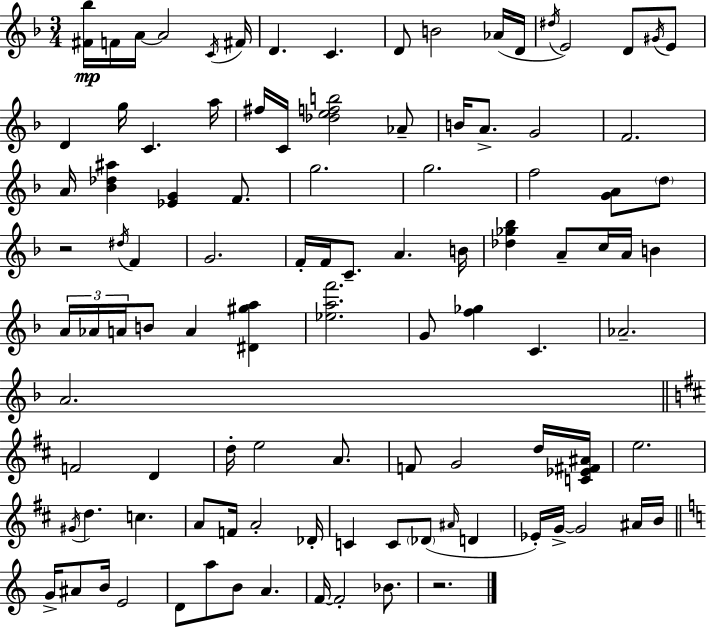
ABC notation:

X:1
T:
M:3/4
L:1/8
K:Dm
!mp![^Fb]/2 =F/2 A/2- A4 {/C/2} ^F/2 | D3 C3 | D =B4 (_A/2 D/2 | {/^d/2} E4) =D {/^G/2} E |
D2 g/2 C3 a/2 | ^f/2 C/2 [_de=f=b]4 !tenuto!_A | =B/2 !accent!A3/2 G4 | F6 |
A/2 [B_d^a]2 [_EG]2 F3/2 | g6 | g6 | f4 [GA] d |
z4 {/^d/2} F2 | G6 | .F/2 F/2 !tenuto!C3/2 A3 =B/2 | [_d_gb]2 !tenuto!A c/2 A/2 =B2 |
(3A/2 _A/2 =A/2 =B =A2 [^D^g=a]2 | [_eaf']6 | G [f_g]2 C3 | !tenuto!_A6 |
A6 ||
K:D
=F4 D2 | .d/2 e4 A3/2 | =F G4 d/2 [=C_E^F^A]/2 | e6 |
{/^G/2} d3 =c3 | A =F/2 .A4 ._D/2 | =C2 =C (_D {^A/2} =D2 | ._E/2) !accent!G/2- G4 ^A/2 B/2 ||
K:C
!accent!G/2 ^A B/2 E4 | D a B A3 | F/2- .F4 _B3/2 | z6 |]